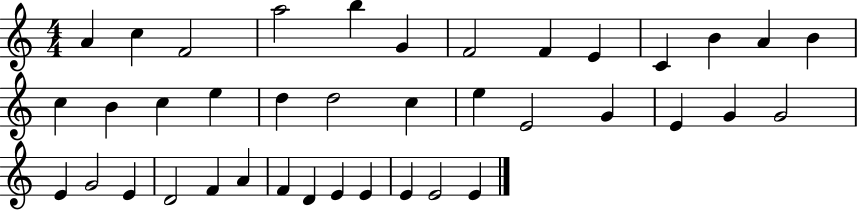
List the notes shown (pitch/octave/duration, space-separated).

A4/q C5/q F4/h A5/h B5/q G4/q F4/h F4/q E4/q C4/q B4/q A4/q B4/q C5/q B4/q C5/q E5/q D5/q D5/h C5/q E5/q E4/h G4/q E4/q G4/q G4/h E4/q G4/h E4/q D4/h F4/q A4/q F4/q D4/q E4/q E4/q E4/q E4/h E4/q